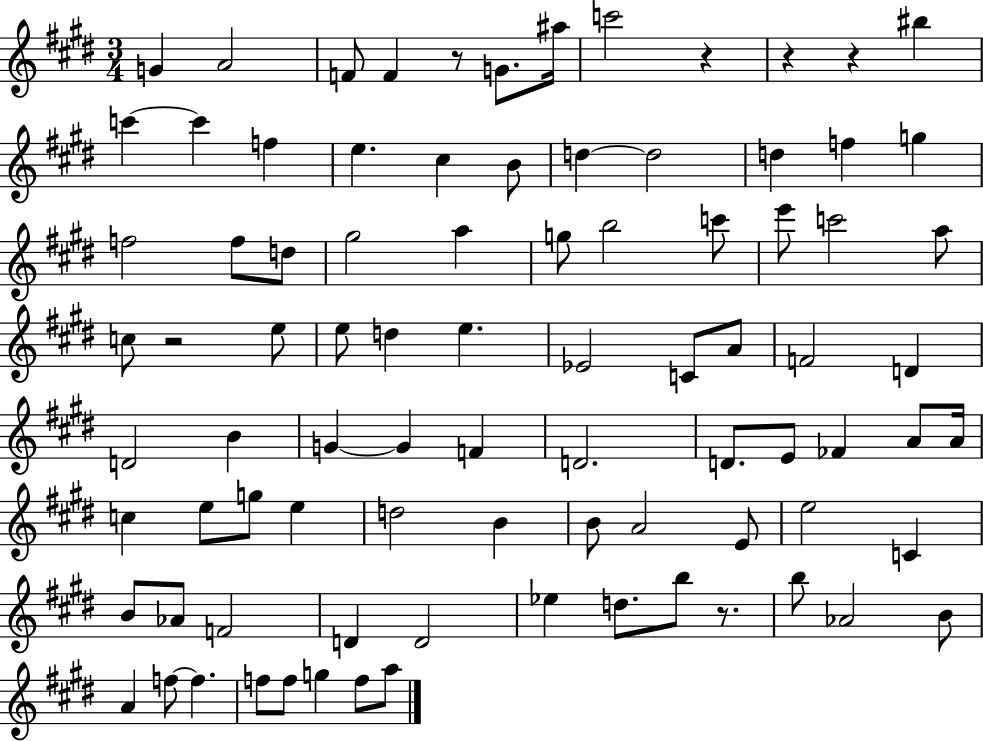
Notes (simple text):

G4/q A4/h F4/e F4/q R/e G4/e. A#5/s C6/h R/q R/q R/q B#5/q C6/q C6/q F5/q E5/q. C#5/q B4/e D5/q D5/h D5/q F5/q G5/q F5/h F5/e D5/e G#5/h A5/q G5/e B5/h C6/e E6/e C6/h A5/e C5/e R/h E5/e E5/e D5/q E5/q. Eb4/h C4/e A4/e F4/h D4/q D4/h B4/q G4/q G4/q F4/q D4/h. D4/e. E4/e Fb4/q A4/e A4/s C5/q E5/e G5/e E5/q D5/h B4/q B4/e A4/h E4/e E5/h C4/q B4/e Ab4/e F4/h D4/q D4/h Eb5/q D5/e. B5/e R/e. B5/e Ab4/h B4/e A4/q F5/e F5/q. F5/e F5/e G5/q F5/e A5/e